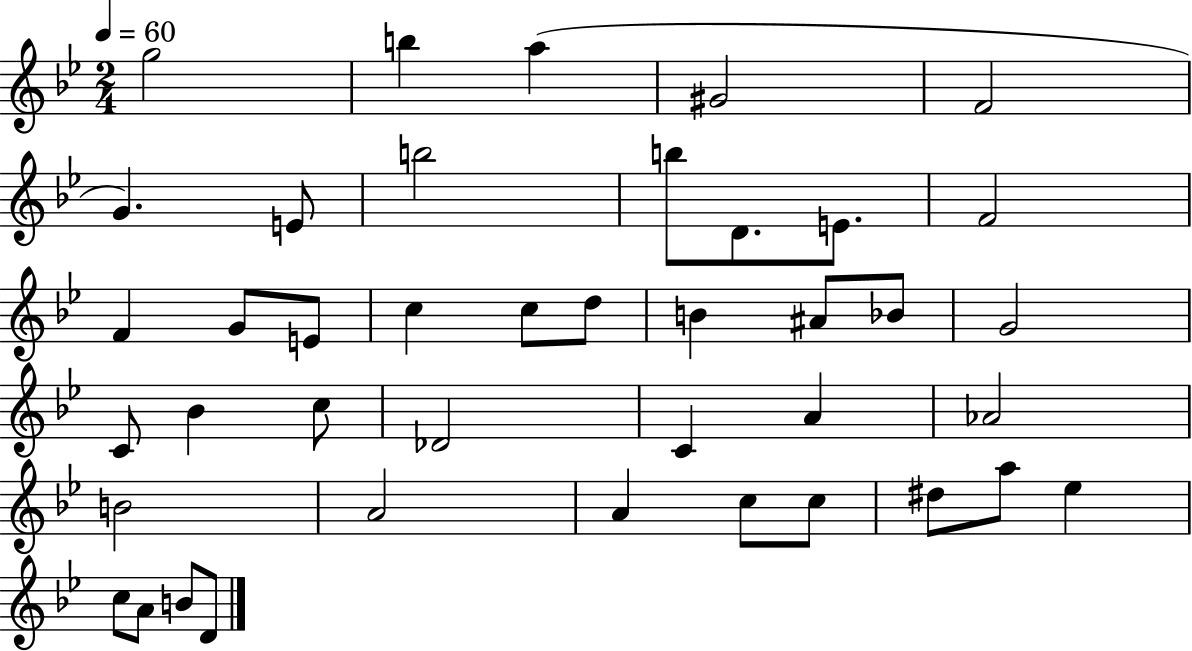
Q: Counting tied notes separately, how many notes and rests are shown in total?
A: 41